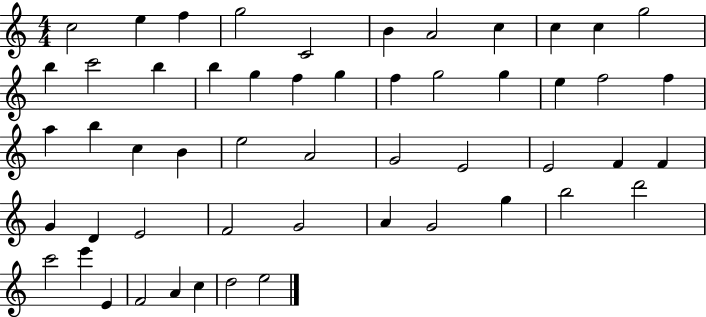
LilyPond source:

{
  \clef treble
  \numericTimeSignature
  \time 4/4
  \key c \major
  c''2 e''4 f''4 | g''2 c'2 | b'4 a'2 c''4 | c''4 c''4 g''2 | \break b''4 c'''2 b''4 | b''4 g''4 f''4 g''4 | f''4 g''2 g''4 | e''4 f''2 f''4 | \break a''4 b''4 c''4 b'4 | e''2 a'2 | g'2 e'2 | e'2 f'4 f'4 | \break g'4 d'4 e'2 | f'2 g'2 | a'4 g'2 g''4 | b''2 d'''2 | \break c'''2 e'''4 e'4 | f'2 a'4 c''4 | d''2 e''2 | \bar "|."
}